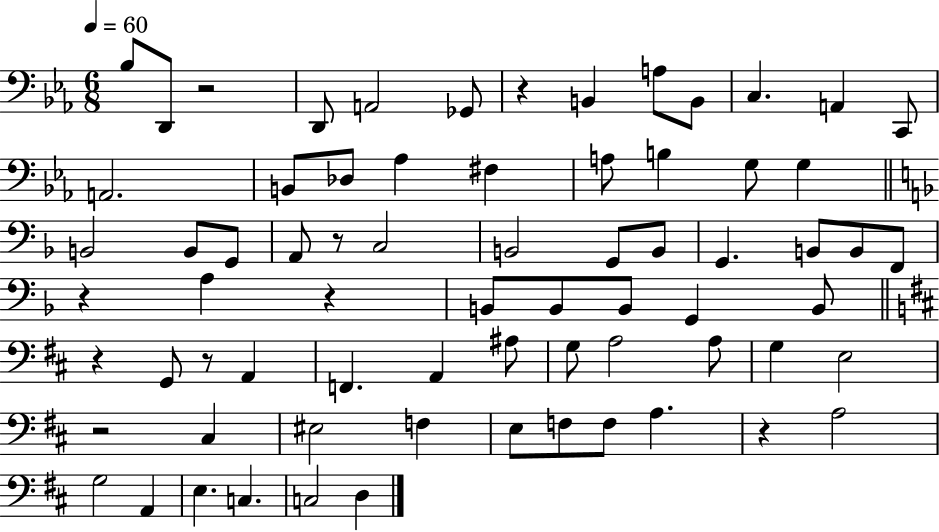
X:1
T:
M:6/8
L:1/8
Q:1/4=60
K:Eb clef=bass
B, D,, z4 | D,, =A,,4 _G,, | z2 =B,,2 =A, =B,, | C,3 =A,,2 C,, |
=A,,6 | =B,, _D, A,2 ^F,2 | =A, =B,2 G, G,2 ||
K:F clef=bass
=B,,4 =B,, G,, | A,, z C,4 | =B,,4 G,, =B,, | G,,3 =B,, =B,, F,, |
z2 A,2 z2 | =B,, =B,, =B,, G,,2 =B,, ||
K:D clef=bass
z2 G,, z A,,2 | =F,,3 A,,2 ^A, | G, A,4 A, | G,2 E,4 |
z4 C,2 | ^E,4 =F,2 | E, =F, =F, A,3 | z2 A,4 |
G,4 A,,2 | E,3 =C,3 | =C,4 D,2 |]